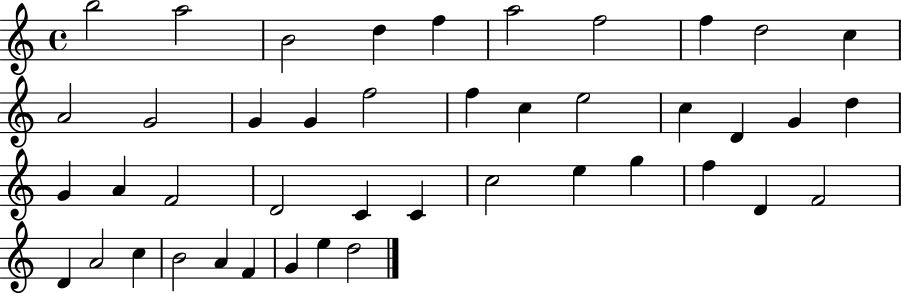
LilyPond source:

{
  \clef treble
  \time 4/4
  \defaultTimeSignature
  \key c \major
  b''2 a''2 | b'2 d''4 f''4 | a''2 f''2 | f''4 d''2 c''4 | \break a'2 g'2 | g'4 g'4 f''2 | f''4 c''4 e''2 | c''4 d'4 g'4 d''4 | \break g'4 a'4 f'2 | d'2 c'4 c'4 | c''2 e''4 g''4 | f''4 d'4 f'2 | \break d'4 a'2 c''4 | b'2 a'4 f'4 | g'4 e''4 d''2 | \bar "|."
}